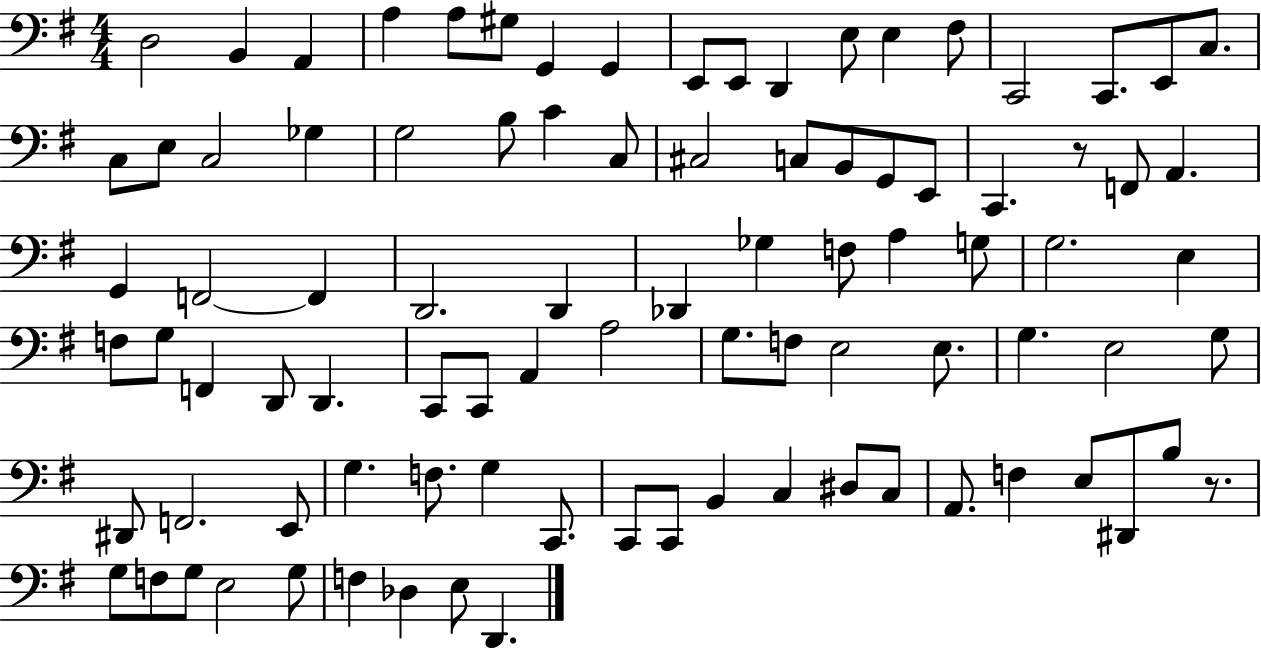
D3/h B2/q A2/q A3/q A3/e G#3/e G2/q G2/q E2/e E2/e D2/q E3/e E3/q F#3/e C2/h C2/e. E2/e C3/e. C3/e E3/e C3/h Gb3/q G3/h B3/e C4/q C3/e C#3/h C3/e B2/e G2/e E2/e C2/q. R/e F2/e A2/q. G2/q F2/h F2/q D2/h. D2/q Db2/q Gb3/q F3/e A3/q G3/e G3/h. E3/q F3/e G3/e F2/q D2/e D2/q. C2/e C2/e A2/q A3/h G3/e. F3/e E3/h E3/e. G3/q. E3/h G3/e D#2/e F2/h. E2/e G3/q. F3/e. G3/q C2/e. C2/e C2/e B2/q C3/q D#3/e C3/e A2/e. F3/q E3/e D#2/e B3/e R/e. G3/e F3/e G3/e E3/h G3/e F3/q Db3/q E3/e D2/q.